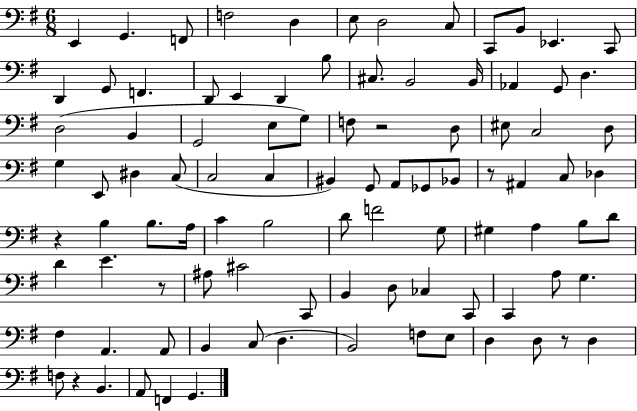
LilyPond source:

{
  \clef bass
  \numericTimeSignature
  \time 6/8
  \key g \major
  e,4 g,4. f,8 | f2 d4 | e8 d2 c8 | c,8 b,8 ees,4. c,8 | \break d,4 g,8 f,4. | d,8 e,4 d,4 b8 | cis8. b,2 b,16 | aes,4 g,8 d4. | \break d2( b,4 | g,2 e8 g8) | f8 r2 d8 | eis8 c2 d8 | \break g4 e,8 dis4 c8( | c2 c4 | bis,4) g,8 a,8 ges,8 bes,8 | r8 ais,4 c8 des4 | \break r4 b4 b8. a16 | c'4 b2 | d'8 f'2 g8 | gis4 a4 b8 d'8 | \break d'4 e'4. r8 | ais8 cis'2 c,8 | b,4 d8 ces4 c,8 | c,4 a8 g4. | \break fis4 a,4. a,8 | b,4 c8( d4. | b,2) f8 e8 | d4 d8 r8 d4 | \break f8 r4 b,4. | a,8 f,4 g,4. | \bar "|."
}